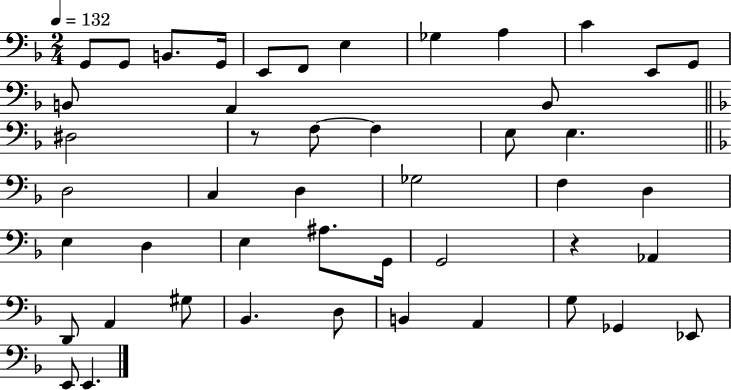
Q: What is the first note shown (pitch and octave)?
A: G2